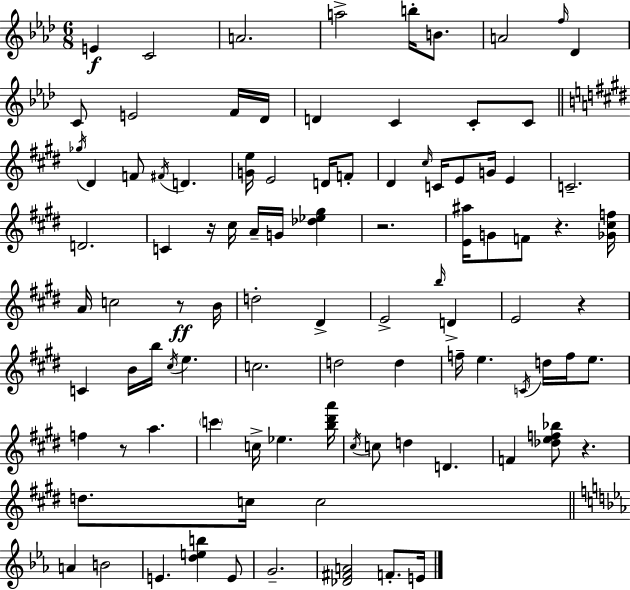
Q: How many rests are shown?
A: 7